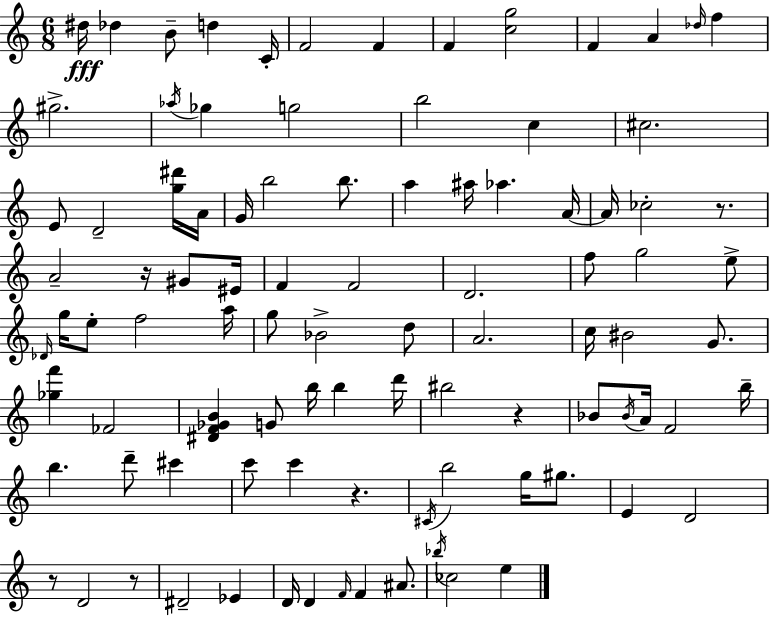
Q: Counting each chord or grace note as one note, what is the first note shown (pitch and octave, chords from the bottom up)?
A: D#5